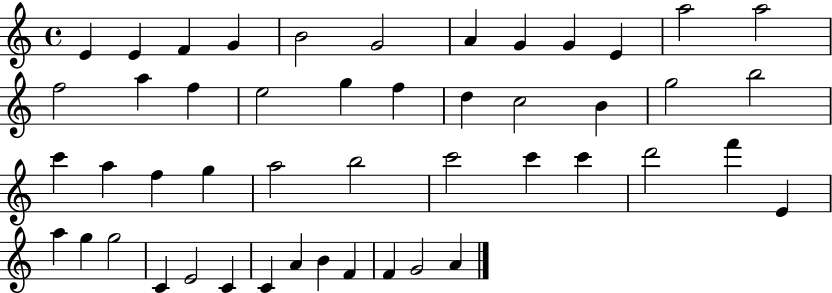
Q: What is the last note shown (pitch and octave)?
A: A4